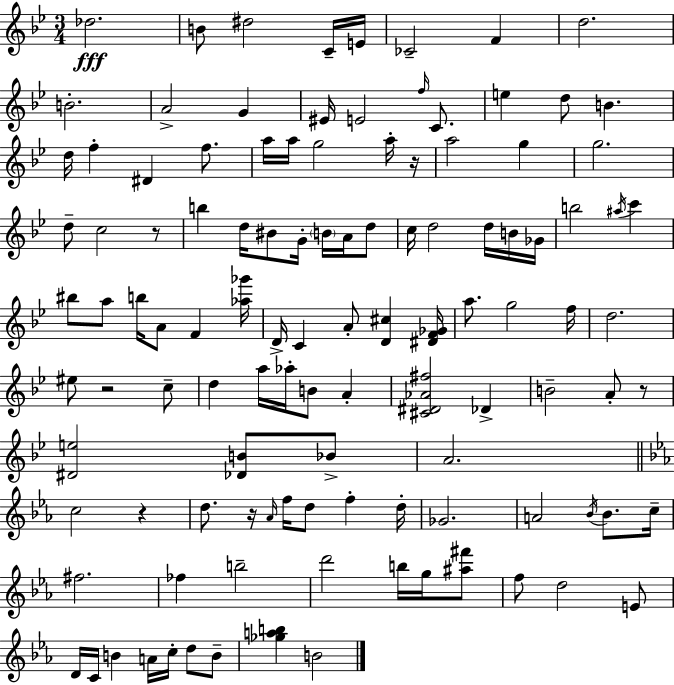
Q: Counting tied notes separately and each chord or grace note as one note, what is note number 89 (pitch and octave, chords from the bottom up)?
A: F#5